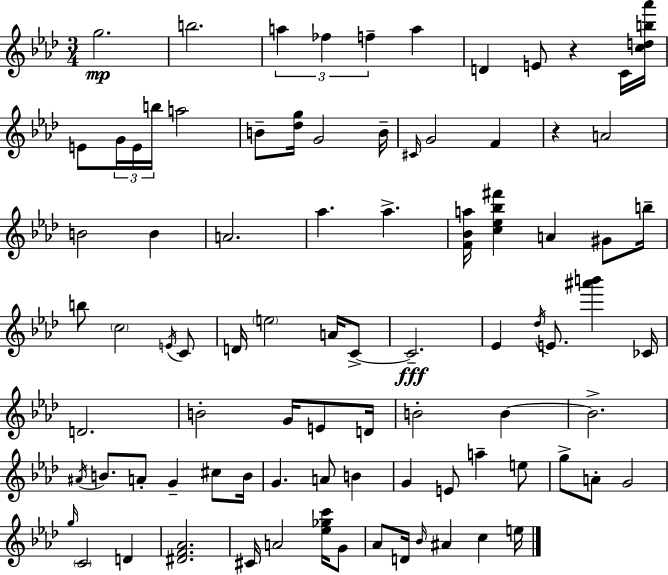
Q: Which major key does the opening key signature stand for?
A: Ab major